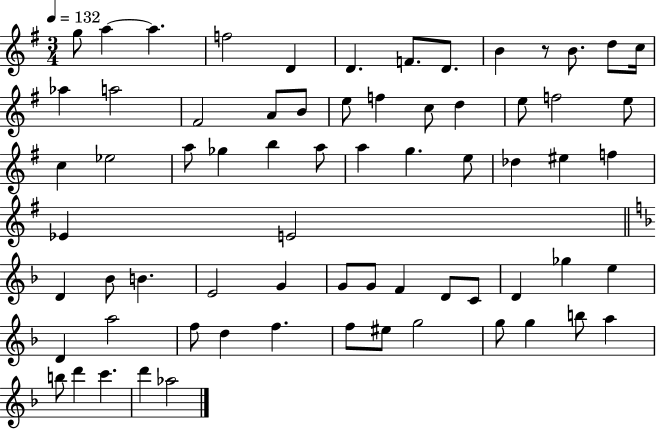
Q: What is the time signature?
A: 3/4